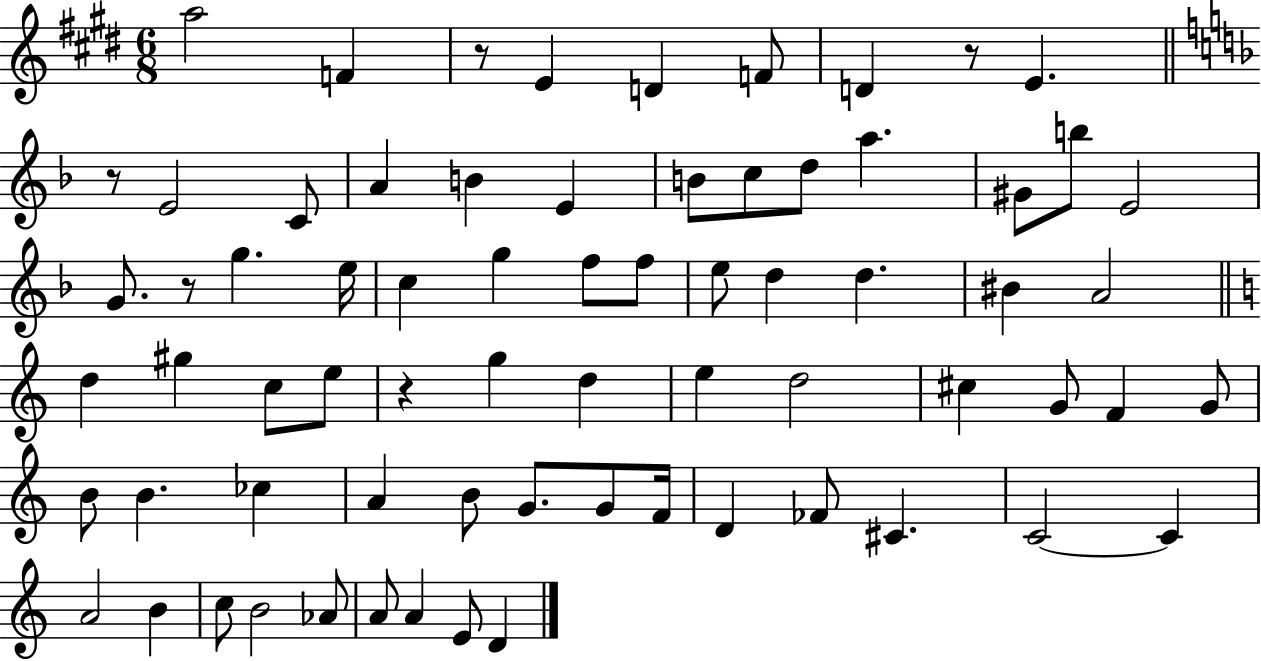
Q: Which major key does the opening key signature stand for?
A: E major